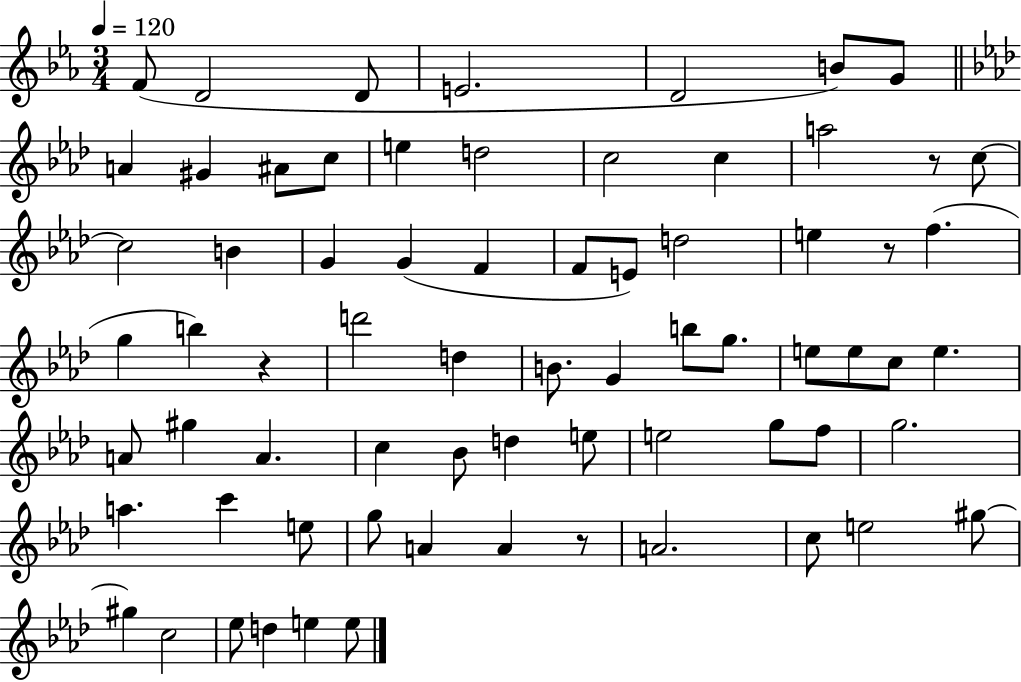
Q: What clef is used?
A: treble